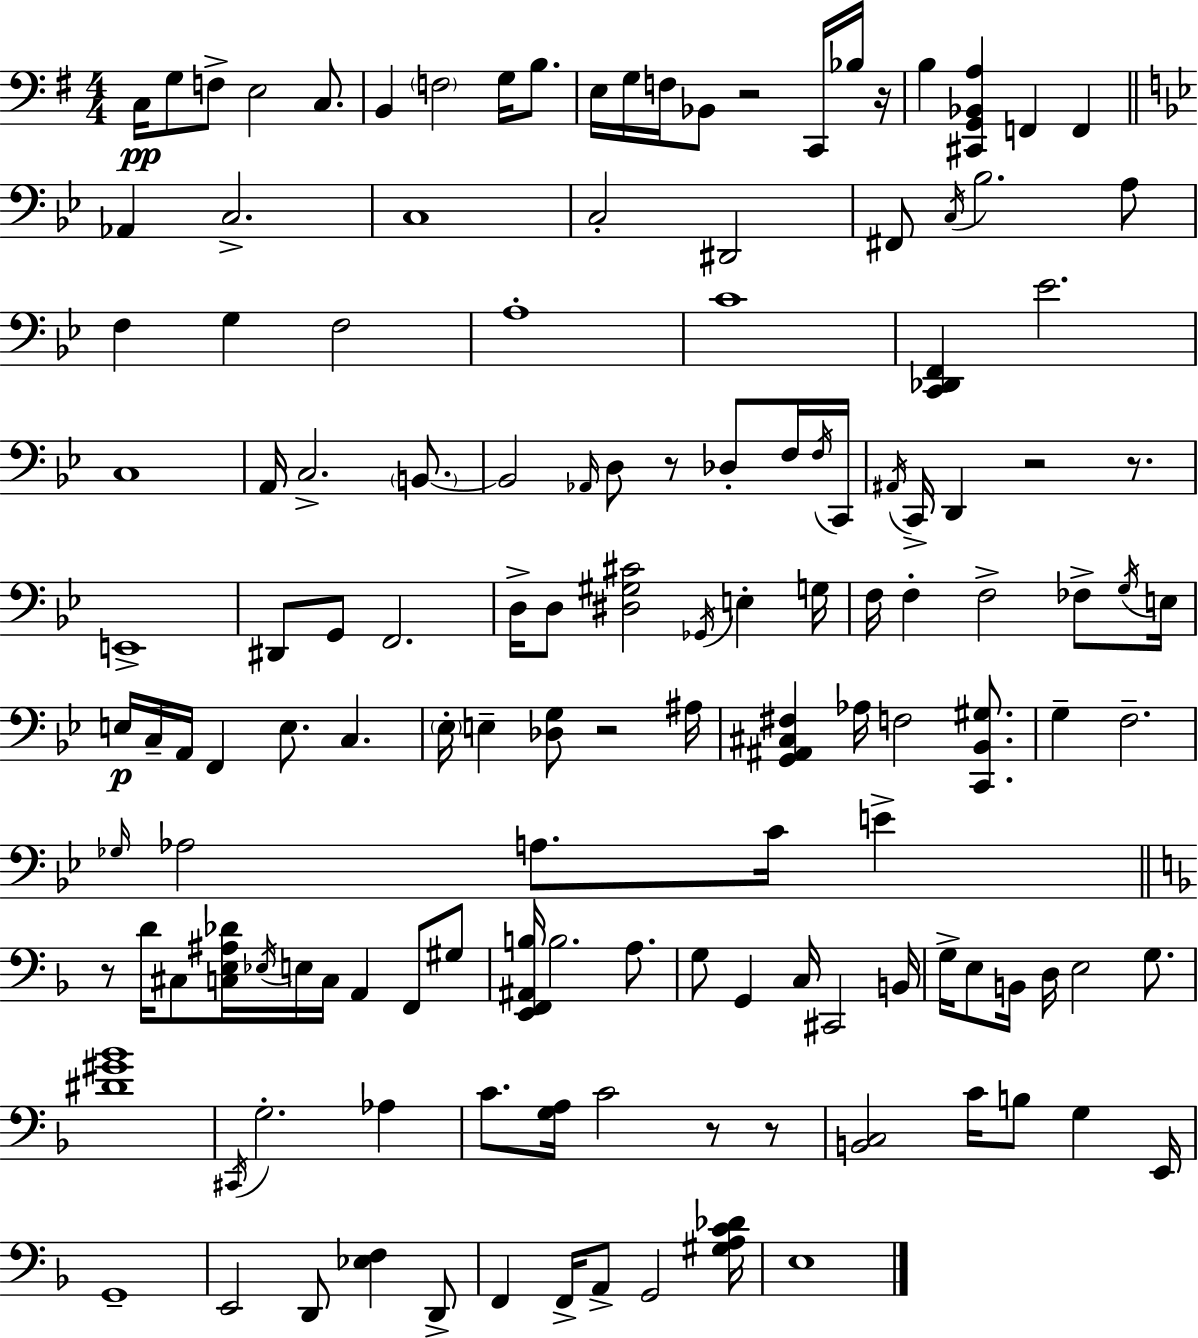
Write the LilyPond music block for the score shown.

{
  \clef bass
  \numericTimeSignature
  \time 4/4
  \key g \major
  c16\pp g8 f8-> e2 c8. | b,4 \parenthesize f2 g16 b8. | e16 g16 f16 bes,8 r2 c,16 bes16 r16 | b4 <cis, g, bes, a>4 f,4 f,4 | \break \bar "||" \break \key bes \major aes,4 c2.-> | c1 | c2-. dis,2 | fis,8 \acciaccatura { c16 } bes2. a8 | \break f4 g4 f2 | a1-. | c'1 | <c, des, f,>4 ees'2. | \break c1 | a,16 c2.-> \parenthesize b,8.~ | b,2 \grace { aes,16 } d8 r8 des8-. f16 \acciaccatura { f16 } c,16 | \acciaccatura { ais,16 } c,16-> d,4 r2 r8. | \break e,1-> | dis,8 g,8 f,2. | d16-> d8 <dis gis cis'>2 \acciaccatura { ges,16 } e4-. g16 | f16 f4-. f2-> fes8-> \acciaccatura { g16 } e16 | \break e16\p c16-- a,16 f,4 e8. c4. | \parenthesize ees16-. e4-- <des g>8 r2 ais16 | <g, ais, cis fis>4 aes16 f2 <c, bes, gis>8. | g4-- f2.-- | \break \grace { ges16 } aes2 a8. c'16 e'4-> | \bar "||" \break \key f \major r8 d'16 cis8 <c e ais des'>16 \acciaccatura { ees16 } e16 c16 a,4 f,8 gis8 | <e, f, ais, b>16 b2. a8. | g8 g,4 c16 cis,2 b,16 | g16-> e8 b,16 d16 e2 g8. | \break <dis' gis' bes'>1 | \acciaccatura { cis,16 } g2.-. aes4 | c'8. <g a>16 c'2 r8 r8 | <b, c>2 c'16 b8 g4 e,16 | \break g,1-- | e,2 d,8 <ees f>4 d,8-> | f,4 f,16-> a,8-> g,2 <gis a c' des'>16 | e1 | \break \bar "|."
}